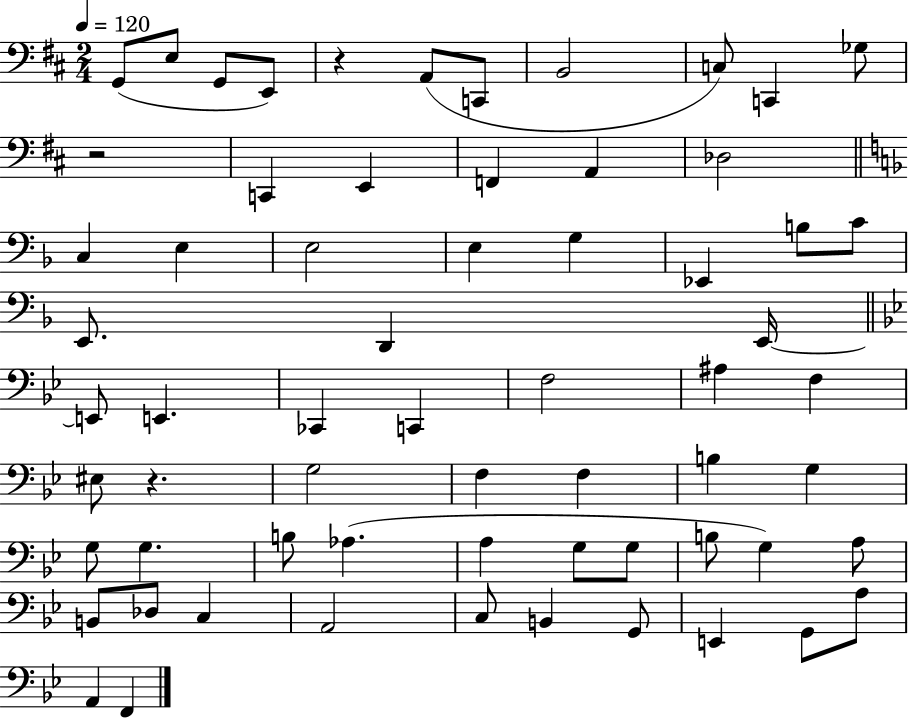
{
  \clef bass
  \numericTimeSignature
  \time 2/4
  \key d \major
  \tempo 4 = 120
  g,8( e8 g,8 e,8) | r4 a,8( c,8 | b,2 | c8) c,4 ges8 | \break r2 | c,4 e,4 | f,4 a,4 | des2 | \break \bar "||" \break \key d \minor c4 e4 | e2 | e4 g4 | ees,4 b8 c'8 | \break e,8. d,4 e,16~ | \bar "||" \break \key g \minor e,8 e,4. | ces,4 c,4 | f2 | ais4 f4 | \break eis8 r4. | g2 | f4 f4 | b4 g4 | \break g8 g4. | b8 aes4.( | a4 g8 g8 | b8 g4) a8 | \break b,8 des8 c4 | a,2 | c8 b,4 g,8 | e,4 g,8 a8 | \break a,4 f,4 | \bar "|."
}